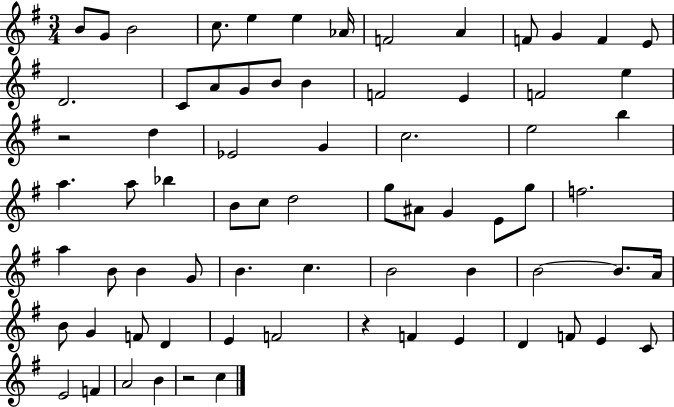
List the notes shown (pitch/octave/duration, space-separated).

B4/e G4/e B4/h C5/e. E5/q E5/q Ab4/s F4/h A4/q F4/e G4/q F4/q E4/e D4/h. C4/e A4/e G4/e B4/e B4/q F4/h E4/q F4/h E5/q R/h D5/q Eb4/h G4/q C5/h. E5/h B5/q A5/q. A5/e Bb5/q B4/e C5/e D5/h G5/e A#4/e G4/q E4/e G5/e F5/h. A5/q B4/e B4/q G4/e B4/q. C5/q. B4/h B4/q B4/h B4/e. A4/s B4/e G4/q F4/e D4/q E4/q F4/h R/q F4/q E4/q D4/q F4/e E4/q C4/e E4/h F4/q A4/h B4/q R/h C5/q